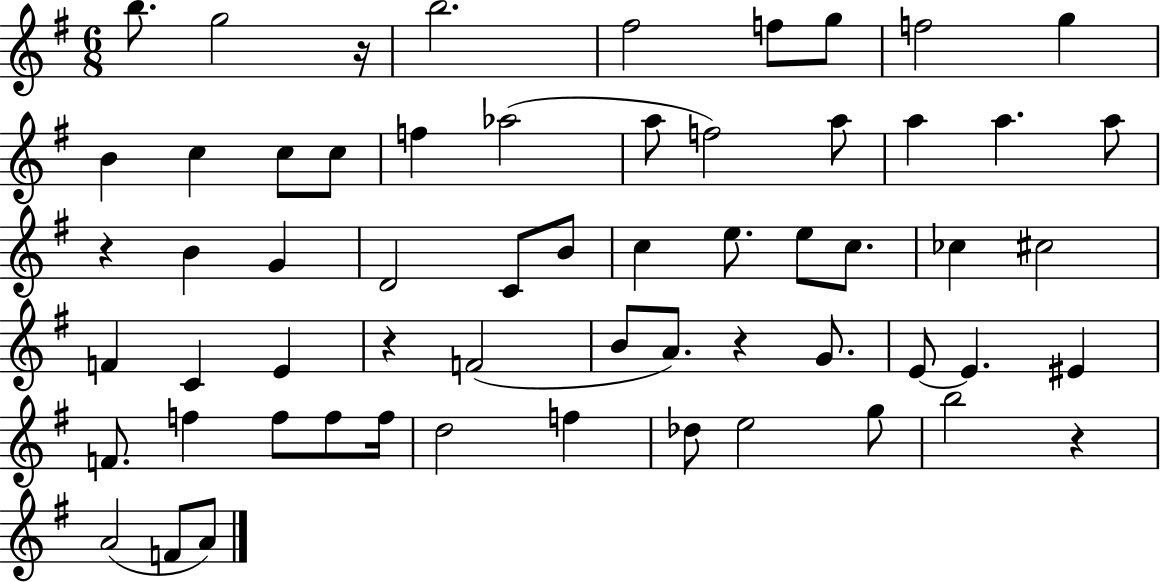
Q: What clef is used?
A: treble